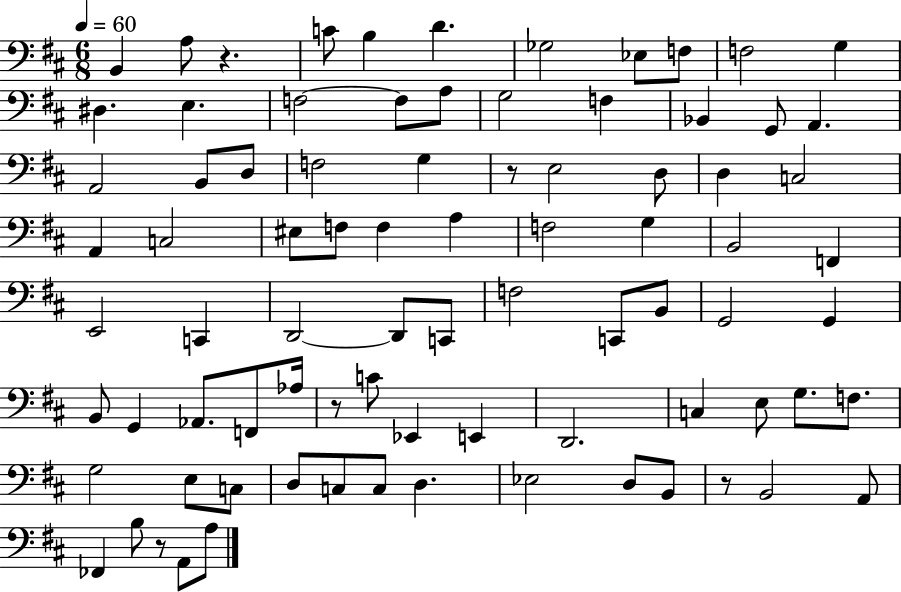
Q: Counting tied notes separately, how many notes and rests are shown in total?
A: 83